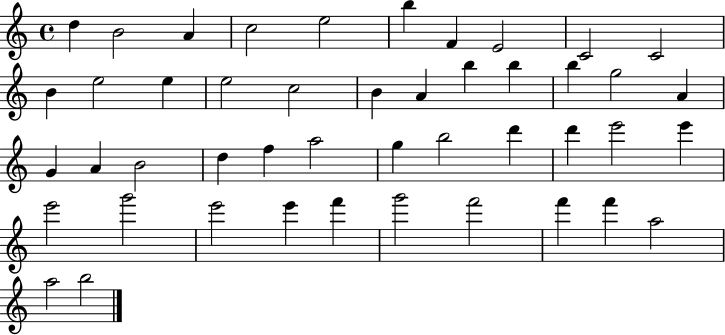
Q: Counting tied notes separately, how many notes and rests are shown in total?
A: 46